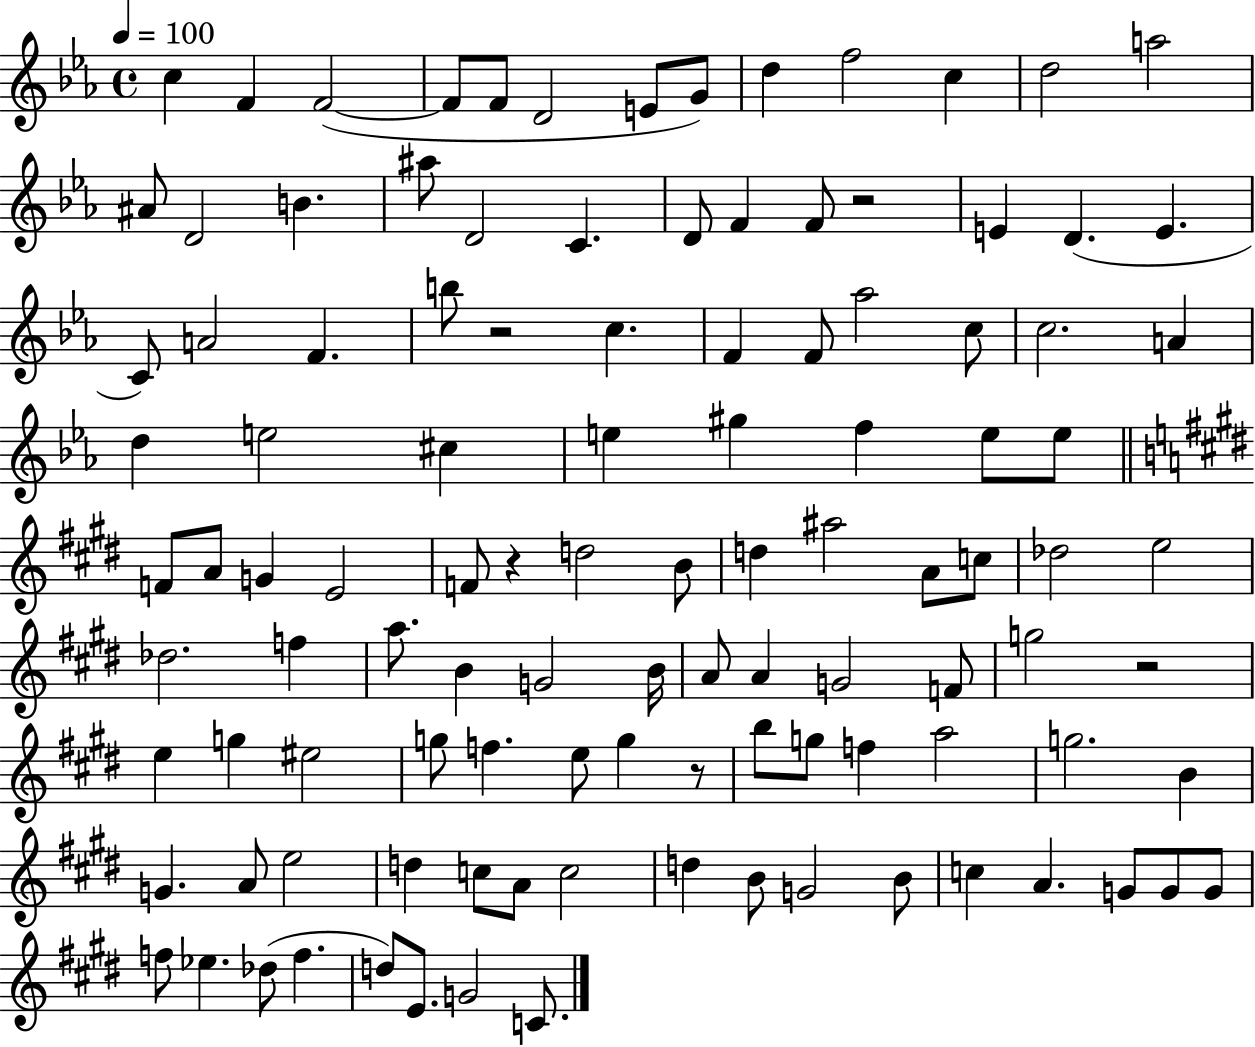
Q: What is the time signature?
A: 4/4